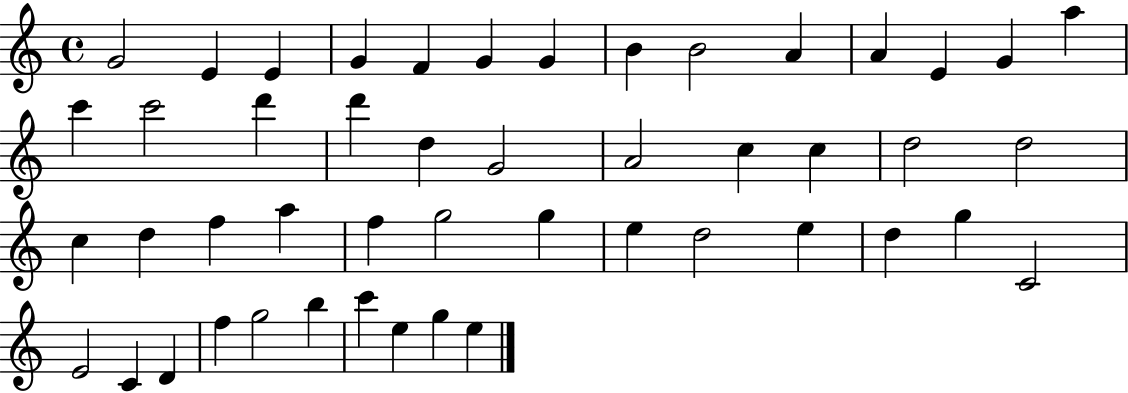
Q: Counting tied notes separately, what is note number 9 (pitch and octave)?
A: B4